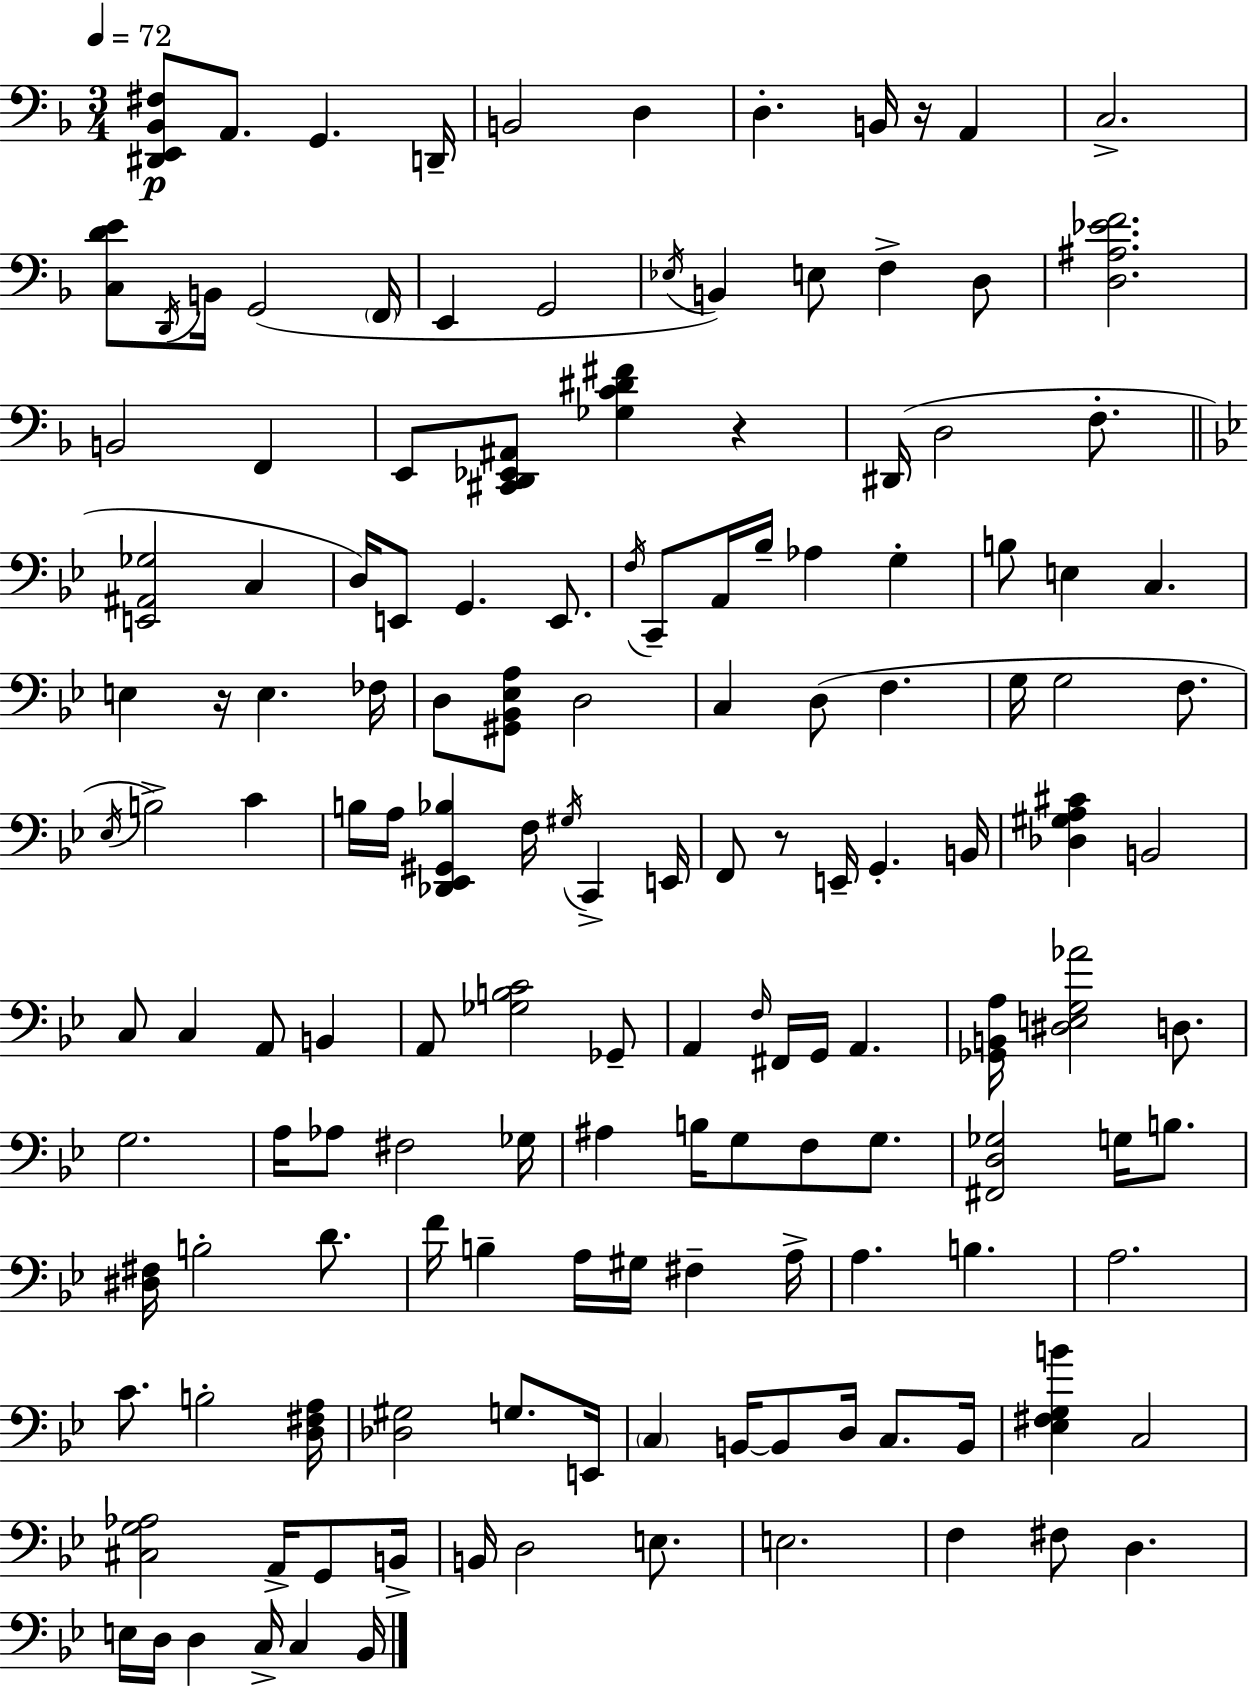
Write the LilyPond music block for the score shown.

{
  \clef bass
  \numericTimeSignature
  \time 3/4
  \key f \major
  \tempo 4 = 72
  <dis, e, bes, fis>8\p a,8. g,4. d,16-- | b,2 d4 | d4.-. b,16 r16 a,4 | c2.-> | \break <c d' e'>8 \acciaccatura { d,16 } b,16 g,2( \parenthesize f,16 | e,4 g,2 | \acciaccatura { ees16 }) b,4 e8 f4-> d8 | <d ais ees' f'>2. | \break b,2 f,4 | e,8 <cis, d, ees, ais,>8 <ges c' dis' fis'>4 r4 | dis,16( d2 f8.-. | \bar "||" \break \key g \minor <e, ais, ges>2 c4 | d16) e,8 g,4. e,8. | \acciaccatura { f16 } c,8-- a,16 bes16-- aes4 g4-. | b8 e4 c4. | \break e4 r16 e4. fes16 | d8 <gis, bes, ees a>8 d2 | c4 d8( f4. | g16 g2 f8. | \break \acciaccatura { ees16 }) b2-> c'4 | b16 a16 <des, ees, gis, bes>4 f16 \acciaccatura { gis16 } c,4-> e,16 | f,8 r8 e,16-- g,4.-. b,16 | <des gis a cis'>4 b,2 | \break c8 c4 a,8 b,4 | a,8 <ges b c'>2 ges,8-- | a,4 \grace { f16 } fis,16 g,16 a,4. | <ges, b, a>16 <dis e g aes'>2 d8. | \break g2. | a16 aes8 fis2 ges16 | ais4 b16 g8 f8 g8. | <fis, d ges>2 g16 b8. | \break <dis fis>16 b2-. d'8. | f'16 b4-- a16 gis16 fis4-- a16-> | a4. b4. | a2. | \break c'8. b2-. <d fis a>16 | <des gis>2 g8. e,16 | \parenthesize c4 b,16~ b,8 d16 c8. b,16 | <ees fis g b'>4 c2 | \break <cis g aes>2 a,16-> g,8 b,16-> | b,16 d2 e8. | e2. | f4 fis8 d4. | \break e16 d16 d4 c16-> c4 bes,16 | \bar "|."
}